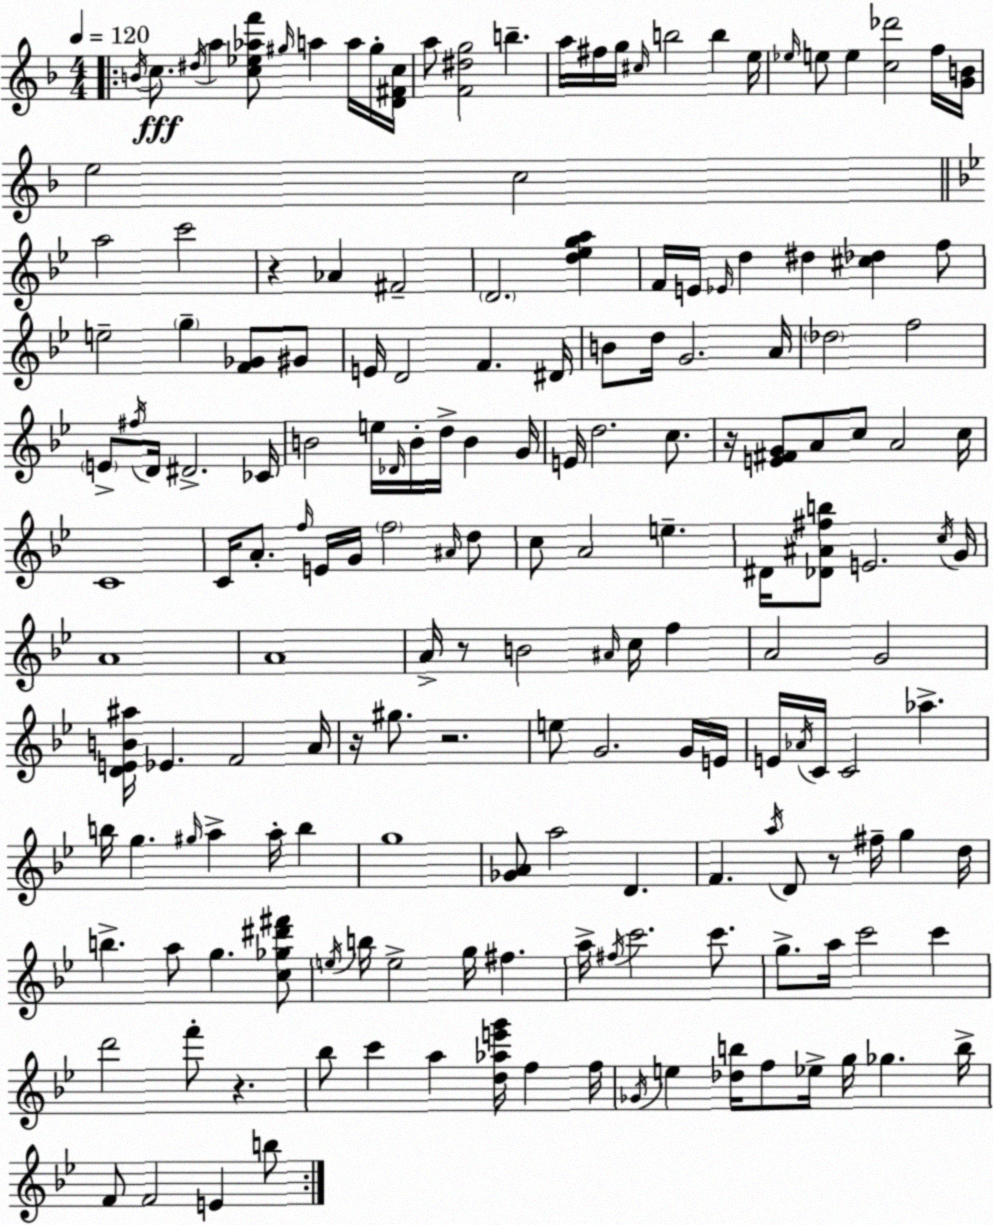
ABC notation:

X:1
T:
M:4/4
L:1/8
Q:1/4=120
K:F
|: {/=B/2} !fff!c3/2 {/^d/2} a2 [c_e_af'] {^g/2} =a2 =a/2 .^g/2 [=D^Fc]/2 | a [F^dg]4 !tenuto!=b3 | a/2 ^f/2 g/2 {^c/2} =b4 =b2 e/2 | {_e/2} =e =e2 [c_d']4 f/2 [G=B]/2 |
e4 c4 ||
K:Bb
a4 c'4 | z2 _A2 !tenuto!^F4 | D6 [dega]2 | F/2 =E/2 {_E/2} d2 ^d2 [^c_d]2 f |
!tenuto!=e4 !tenuto!g2 [F_G] ^G | =E/2 D4 F3 ^D/2 | =B d/2 G6 A/2 | _d4 f4 |
!accent!=E {/^f/2} D/2 !accent!^D6 _C/2 | =B4 =e/2 {_D/2} .=B/2 !accent!=d/2 =B2 G/2 | =E/2 d6 c3/2 | z/2 [=E^FG] A c A4 c/2 |
C8 | C/2 .A3/2 {f/2} =E/2 G/2 f4 {^A/2} d | c A4 !tenuto!=e3 | ^D/2 [_D^A^f=b] =E6 {/c/2} G/2 |
A8 | A8 | !accent!A/2 z =B4 {^A/2} c/2 f2 | A4 G4 |
[D=E=B^a]/2 _E3 F4 =A/2 | z/2 ^g3/2 z6 | =e G6 G/2 =E/2 | =E/2 {/_A/2} C/2 C4 !accent!_a3 |
=b/2 g3 {^g/2} !accent!a2 .a/2 =b2 | g8 | [_GA] a4 D3 | F3 {/a/2} D z !tenuto!^f/2 g2 d/2 |
!accent!=b3 a g3 [c_g^d'^f'] | {/=e/2} =b/2 !accent!=e4 g/2 ^f3 | !accent!a/2 {/^f/2} c'6 c'3/2 | !accent!g3/2 a/2 c'4 c'2 |
d'4 .f' z3 | b c'2 a2 [d_a=e'g']/2 f2 f/2 | {/_G/2} =e2 [_d=b]/2 f !accent!_e/2 =g/2 _g3 !accent!=b/2 | F F4 =E2 =b :|